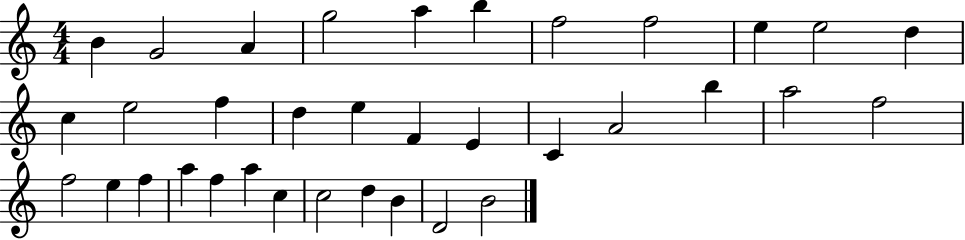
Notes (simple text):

B4/q G4/h A4/q G5/h A5/q B5/q F5/h F5/h E5/q E5/h D5/q C5/q E5/h F5/q D5/q E5/q F4/q E4/q C4/q A4/h B5/q A5/h F5/h F5/h E5/q F5/q A5/q F5/q A5/q C5/q C5/h D5/q B4/q D4/h B4/h